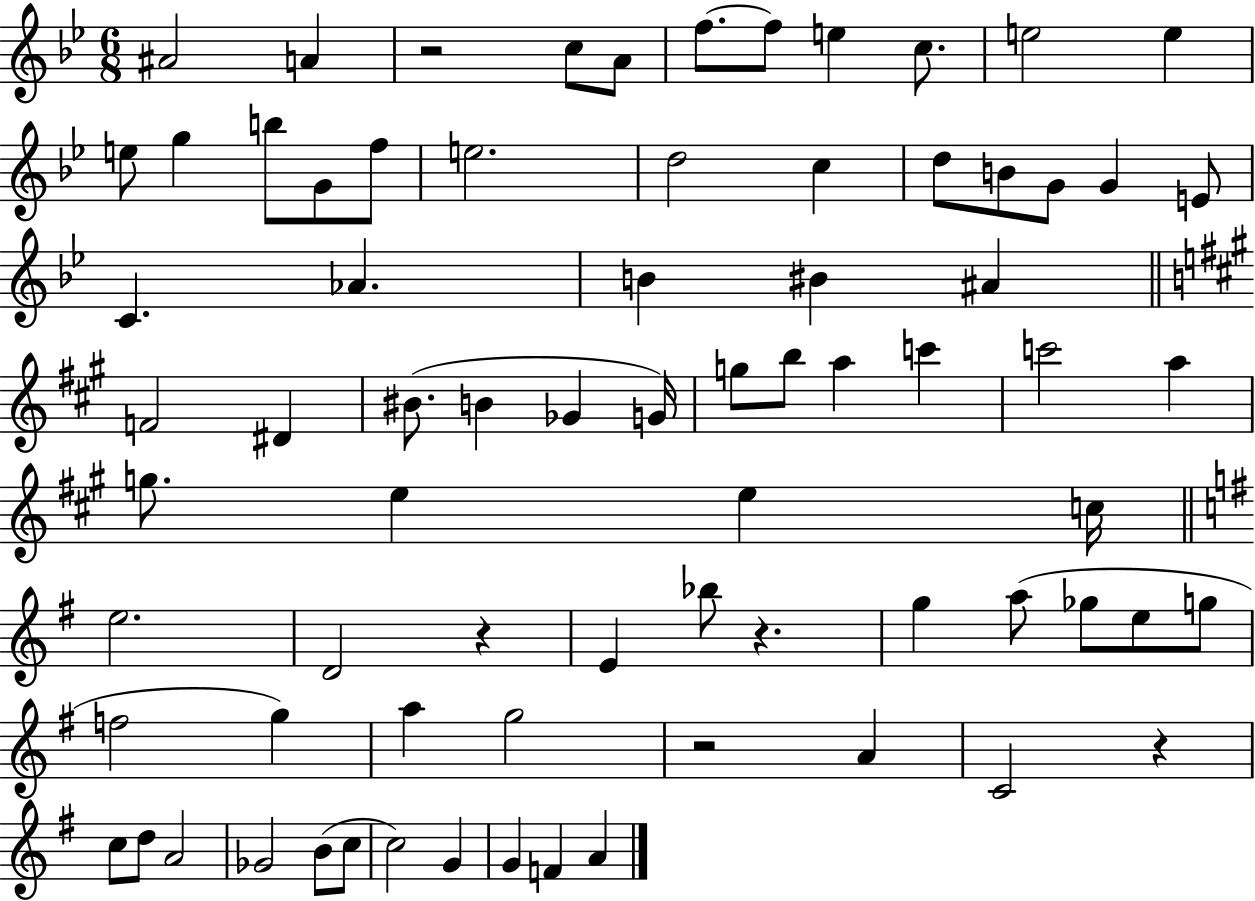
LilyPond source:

{
  \clef treble
  \numericTimeSignature
  \time 6/8
  \key bes \major
  ais'2 a'4 | r2 c''8 a'8 | f''8.~ f''8 e''4 c''8. | e''2 e''4 | \break e''8 g''4 b''8 g'8 f''8 | e''2. | d''2 c''4 | d''8 b'8 g'8 g'4 e'8 | \break c'4. aes'4. | b'4 bis'4 ais'4 | \bar "||" \break \key a \major f'2 dis'4 | bis'8.( b'4 ges'4 g'16) | g''8 b''8 a''4 c'''4 | c'''2 a''4 | \break g''8. e''4 e''4 c''16 | \bar "||" \break \key g \major e''2. | d'2 r4 | e'4 bes''8 r4. | g''4 a''8( ges''8 e''8 g''8 | \break f''2 g''4) | a''4 g''2 | r2 a'4 | c'2 r4 | \break c''8 d''8 a'2 | ges'2 b'8( c''8 | c''2) g'4 | g'4 f'4 a'4 | \break \bar "|."
}